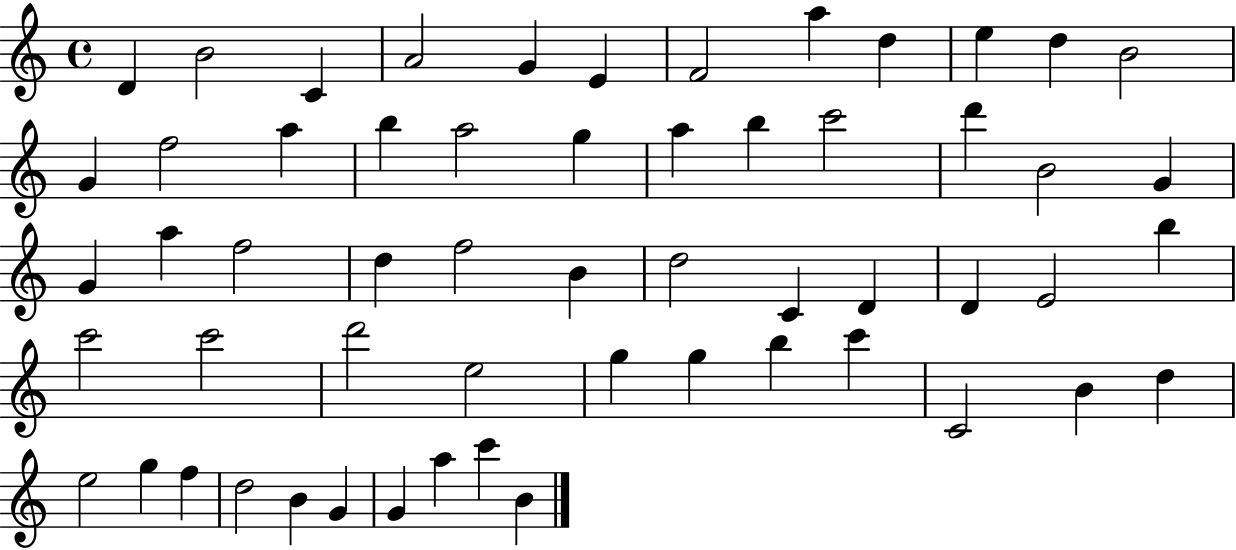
X:1
T:
M:C
L:1/8
K:C
D2 B4 C2 | A4 G2 E2 | F4 a2 d2 | e2 d2 B4 |
G2 f4 a2 | b2 a4 g2 | a2 b2 c'4 | d'2 B4 G2 |
G2 a2 f4 | d2 f4 B2 | d4 C2 D2 | D2 E4 b2 |
c'4 c'4 | d'4 e4 | g2 g2 b2 c'2 | C4 B2 d2 |
e4 g2 f2 | d4 B2 G2 | G2 a2 c'2 B2 |]